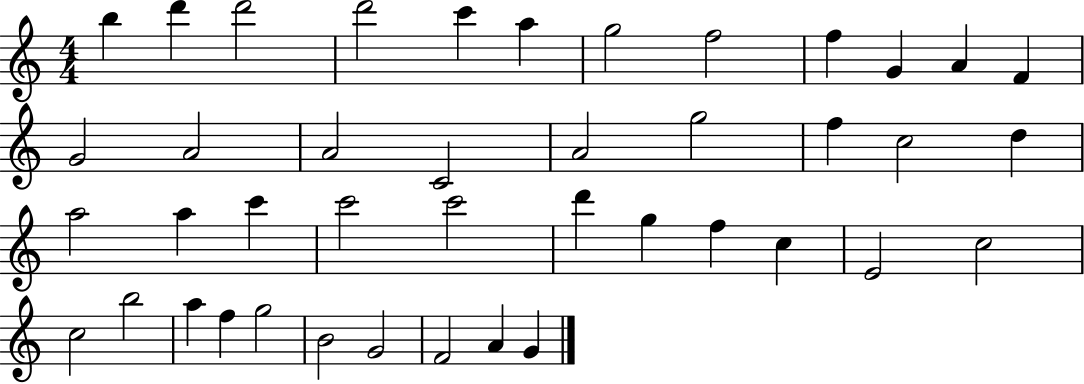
{
  \clef treble
  \numericTimeSignature
  \time 4/4
  \key c \major
  b''4 d'''4 d'''2 | d'''2 c'''4 a''4 | g''2 f''2 | f''4 g'4 a'4 f'4 | \break g'2 a'2 | a'2 c'2 | a'2 g''2 | f''4 c''2 d''4 | \break a''2 a''4 c'''4 | c'''2 c'''2 | d'''4 g''4 f''4 c''4 | e'2 c''2 | \break c''2 b''2 | a''4 f''4 g''2 | b'2 g'2 | f'2 a'4 g'4 | \break \bar "|."
}